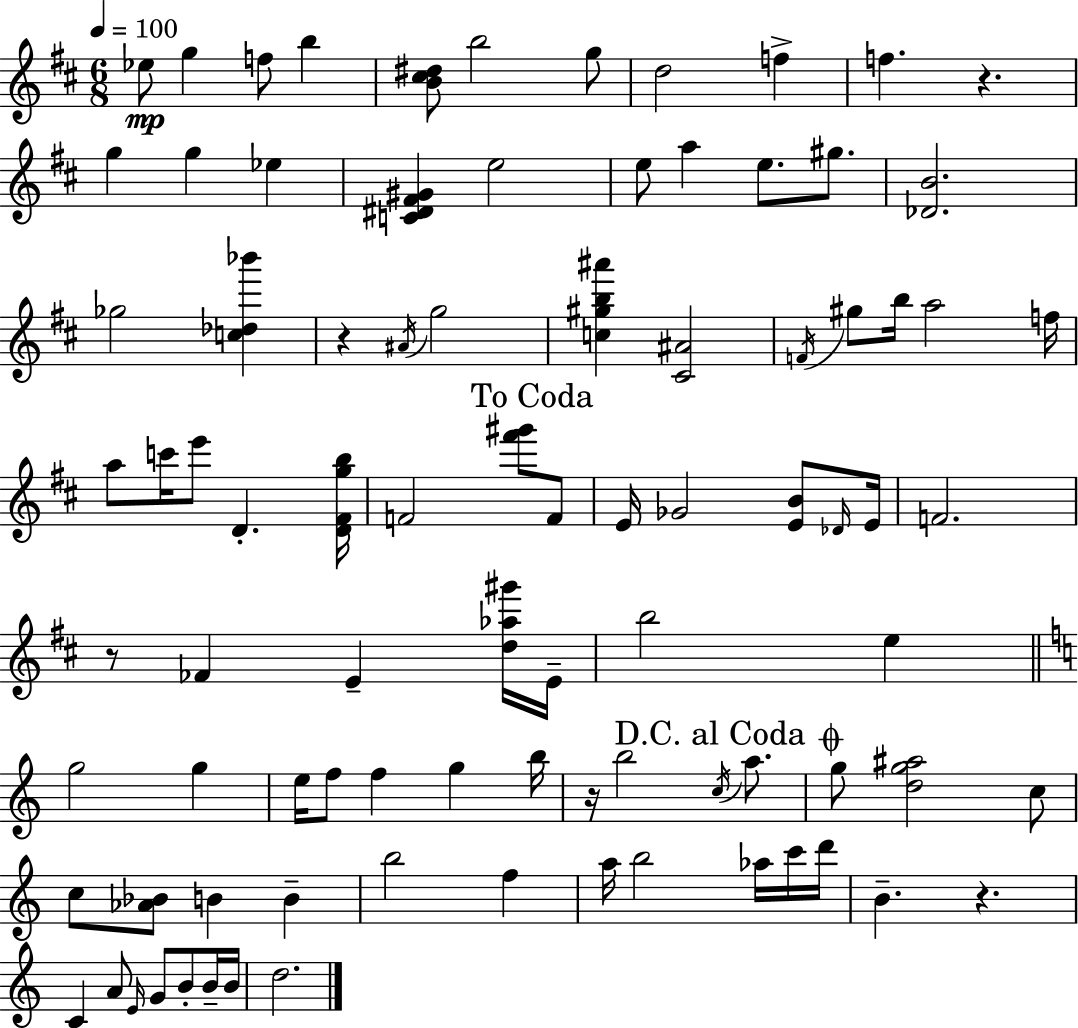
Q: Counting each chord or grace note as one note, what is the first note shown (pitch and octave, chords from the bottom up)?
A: Eb5